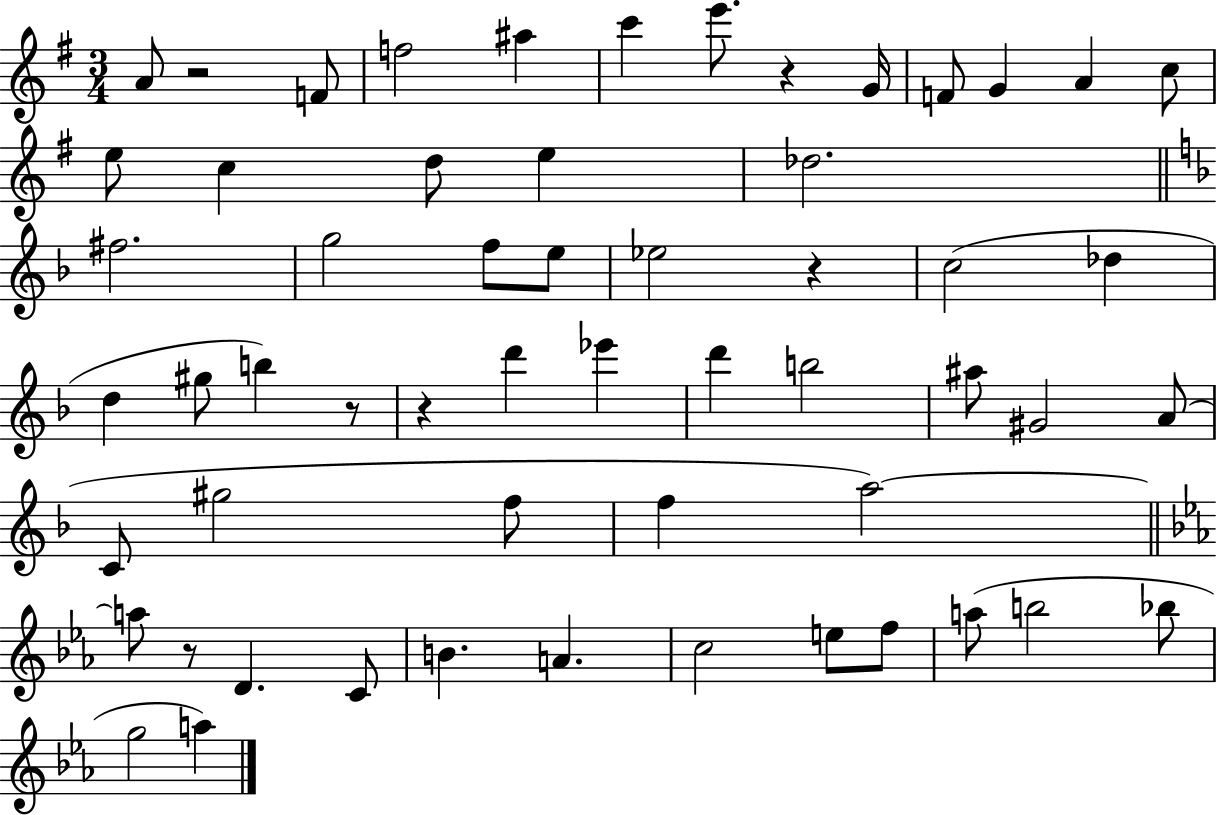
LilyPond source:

{
  \clef treble
  \numericTimeSignature
  \time 3/4
  \key g \major
  a'8 r2 f'8 | f''2 ais''4 | c'''4 e'''8. r4 g'16 | f'8 g'4 a'4 c''8 | \break e''8 c''4 d''8 e''4 | des''2. | \bar "||" \break \key f \major fis''2. | g''2 f''8 e''8 | ees''2 r4 | c''2( des''4 | \break d''4 gis''8 b''4) r8 | r4 d'''4 ees'''4 | d'''4 b''2 | ais''8 gis'2 a'8( | \break c'8 gis''2 f''8 | f''4 a''2~) | \bar "||" \break \key ees \major a''8 r8 d'4. c'8 | b'4. a'4. | c''2 e''8 f''8 | a''8( b''2 bes''8 | \break g''2 a''4) | \bar "|."
}